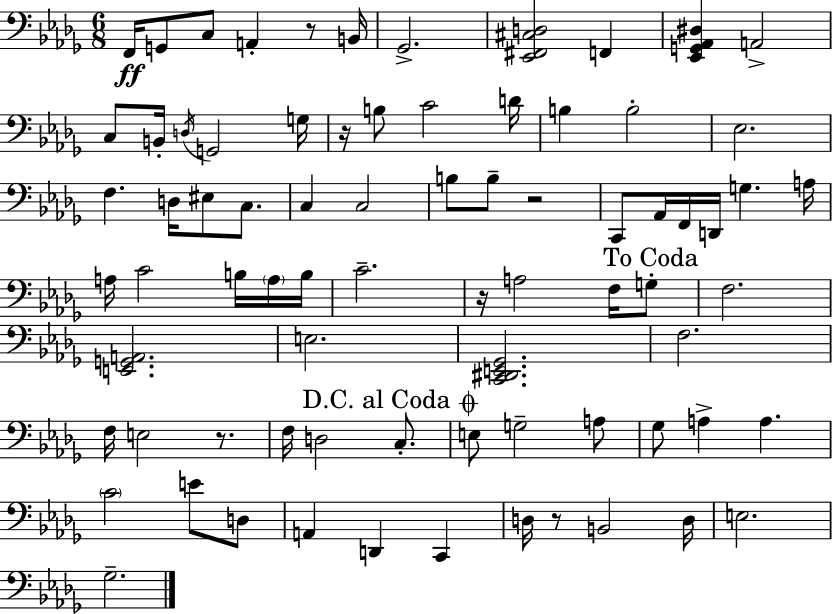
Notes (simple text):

F2/s G2/e C3/e A2/q R/e B2/s Gb2/h. [Eb2,F#2,C#3,D3]/h F2/q [Eb2,G2,Ab2,D#3]/q A2/h C3/e B2/s {D3/s} G2/h G3/s R/s B3/e C4/h D4/s B3/q B3/h Eb3/h. F3/q. D3/s E#3/e C3/e. C3/q C3/h B3/e B3/e R/h C2/e Ab2/s F2/s D2/s G3/q. A3/s A3/s C4/h B3/s A3/s B3/s C4/h. R/s A3/h F3/s G3/e F3/h. [E2,G2,A2]/h. E3/h. [C2,D#2,E2,Gb2]/h. F3/h. F3/s E3/h R/e. F3/s D3/h C3/e. E3/e G3/h A3/e Gb3/e A3/q A3/q. C4/h E4/e D3/e A2/q D2/q C2/q D3/s R/e B2/h D3/s E3/h. Gb3/h.